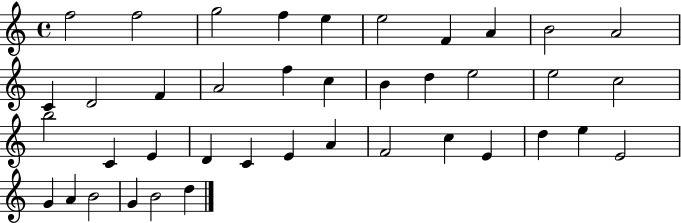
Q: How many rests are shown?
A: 0